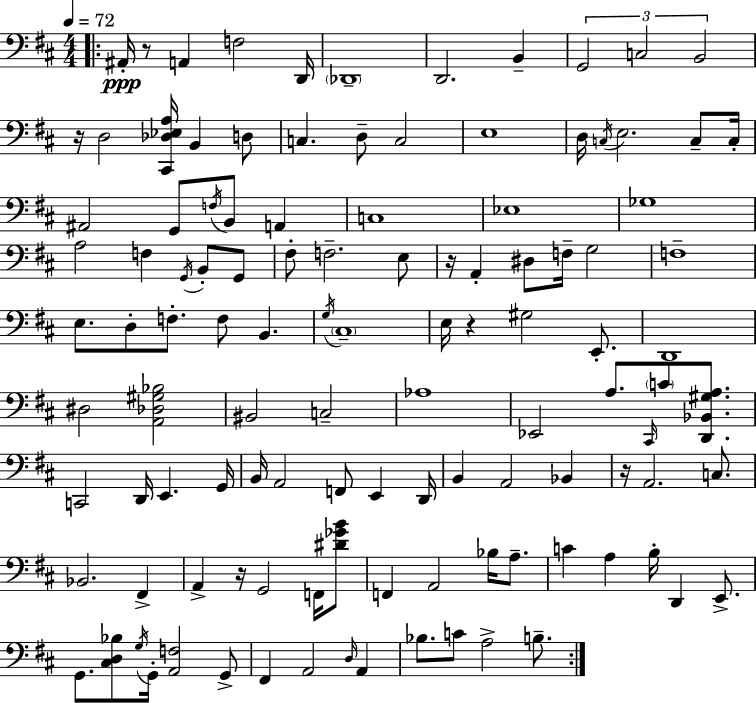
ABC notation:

X:1
T:
M:4/4
L:1/8
Q:1/4=72
K:D clef=bass
|: !ppp!.^A,,/2 z =A,,2 =F,4 D,,/2 | !tenuto!_D,,8 | D,,6 !tenuto!B,,2 | (3G,,4 =C,4 B,,4 |
z/2 D,4 [C,,_D,_E,A,]/2 B,,2 =D, | =C,3 !tenuto!D, =C,4 | E,8 | D,/2 {/=C,/2} E,6 !tenuto!=C, .=C,/2 |
^A,,4 G,, {/=F,/2} B,, =A,,2 | =C,8 | _E,8 | _G,8 |
A,4 =F,2 {/G,,/2} .B,, G,, | .F, !tenuto!=F,6 E, | z/2 .A,,2 ^D, !tenuto!=F,/2 G,4 | !tenuto!=F,8 |
E,3/2 .D, .=F,3/2 =F, B,,3 | {/G,/2} !tenuto!C,8 | E,/2 z2 ^G,4 .E,,3/2 | D,,8 |
^D,4 [A,,_D,^G,_B,]4 | ^B,,4 !tenuto!=C,4 | _A,8 | _E,,4 A,3/2 {C,,/2} =C [D,,_B,,^G,A,]3/2 |
=C,,4 D,,/2 E,,3 G,,/2 | B,,/2 A,,4 =F,, E,,2 D,,/2 | B,,2 A,,4 _B,,2 | z/2 A,,6 =C,3/2 |
_B,,6 !accent!F,,2 | !accent!A,,2 z/2 G,,4 =F,,/2 [^D_GB] | =F,,2 A,,4 _B,/2 !tenuto!A,3/2 | =C2 A,2 .B,/2 D,,2 !accent!E,,3/2 |
G,,3/2 [C,D,_B,] {/G,/2} .G,,/2 [A,,=F,]4 !accent!G,, | F,,2 A,,4 {D,/2} A,,2 | _B,3/2 =C !accent!A,4 !tenuto!=B,3/2 :|